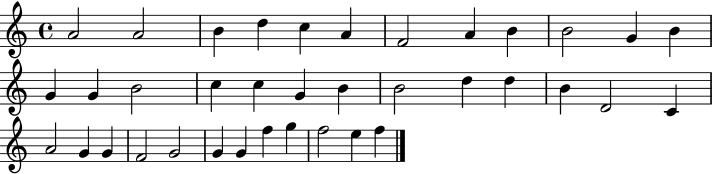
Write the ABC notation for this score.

X:1
T:
M:C
L:1/8
K:C
A4 A4 | B2 d2 c2 A2 | F4 A2 B2 | B4 G2 B2 |
G2 G2 B4 | c2 c2 G2 B2 | B4 d2 d2 | B2 D4 C2 |
A4 G2 G2 | F4 G4 | G2 G2 f2 g2 | f4 e2 f2 |]